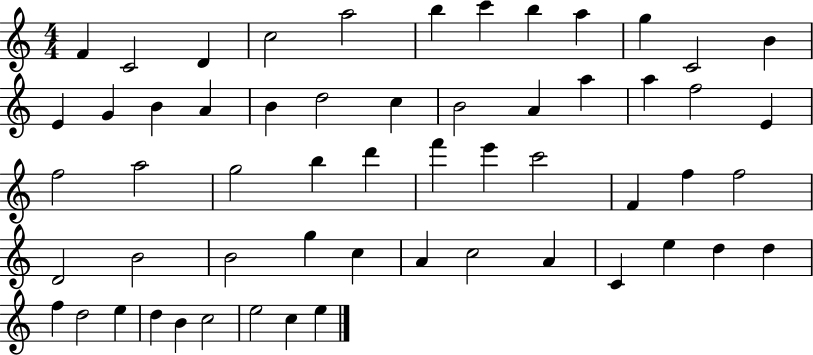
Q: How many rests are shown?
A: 0